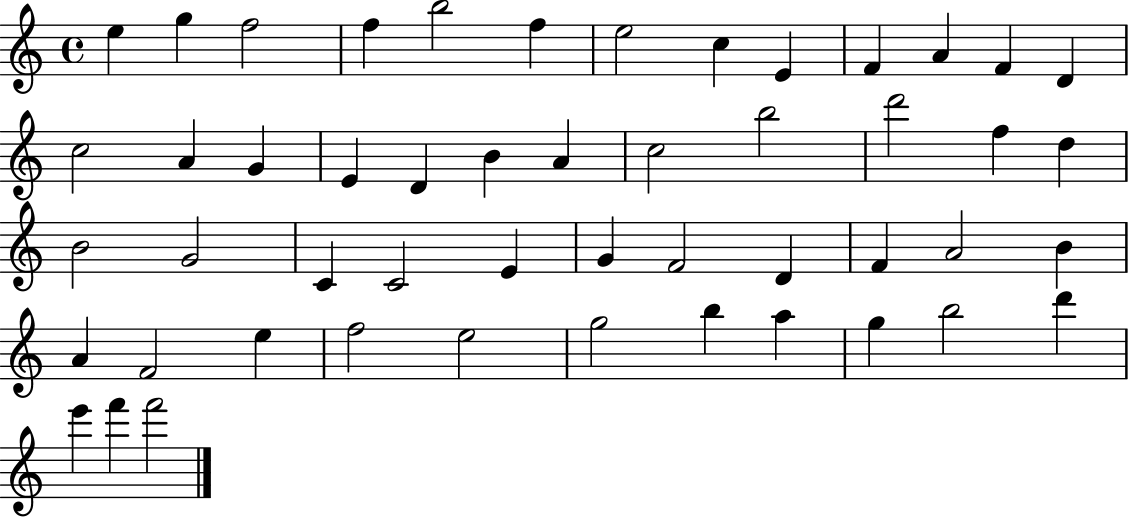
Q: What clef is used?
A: treble